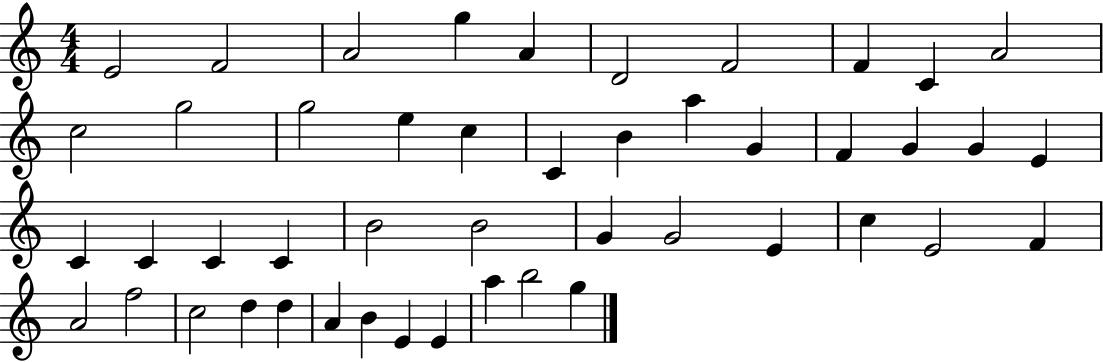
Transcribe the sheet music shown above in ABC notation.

X:1
T:
M:4/4
L:1/8
K:C
E4 F4 | A4 g2 A2 | D4 F4 | F2 C2 A4 |
c4 g4 | g4 e2 c2 | C2 B2 a2 G2 | F2 G2 G2 E2 |
C2 C2 C2 C2 | B4 B4 | G2 G4 E2 | c2 E4 F2 |
A4 f4 | c4 d2 d2 | A2 B2 E2 E2 | a2 b4 g2 |]